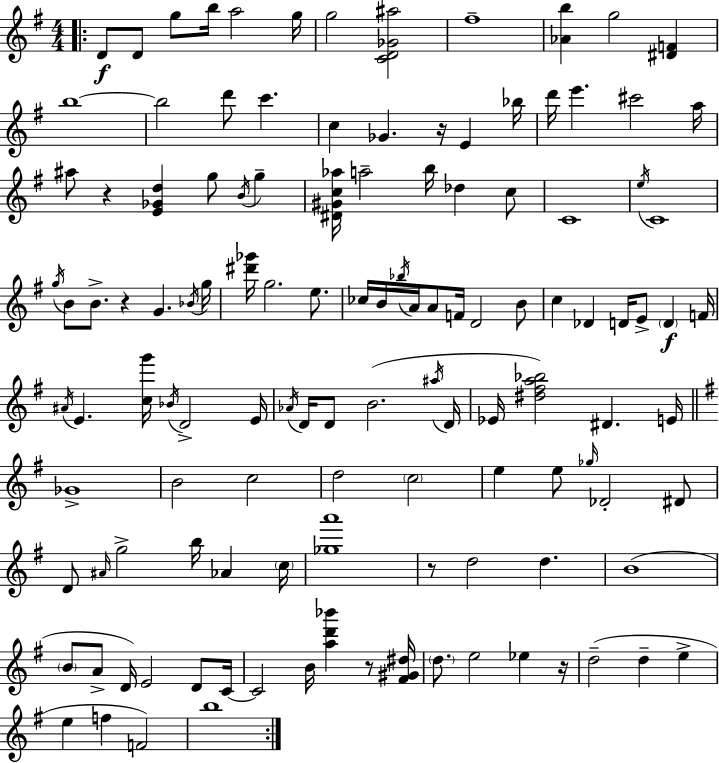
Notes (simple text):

D4/e D4/e G5/e B5/s A5/h G5/s G5/h [C4,D4,Gb4,A#5]/h F#5/w [Ab4,B5]/q G5/h [D#4,F4]/q B5/w B5/h D6/e C6/q. C5/q Gb4/q. R/s E4/q Bb5/s D6/s E6/q. C#6/h A5/s A#5/e R/q [E4,Gb4,D5]/q G5/e {B4/s} G5/q [D#4,G#4,C5,Ab5]/s A5/h B5/s Db5/q C5/e C4/w {E5/s} C4/w {G5/s} B4/e B4/e. R/q G4/q. {Bb4/s} G5/s [D#6,Gb6]/s G5/h. E5/e. Cb5/s B4/s {Bb5/s} A4/s A4/e F4/s D4/h B4/e C5/q Db4/q D4/s E4/e D4/q F4/s {A#4/s} E4/q. [C5,G6]/s {Bb4/s} D4/h E4/s {Ab4/s} D4/s D4/e B4/h. {A#5/s} D4/s Eb4/s [D#5,F#5,A5,Bb5]/h D#4/q. E4/s Gb4/w B4/h C5/h D5/h C5/h E5/q E5/e {Gb5/s} Db4/h D#4/e D4/e {A#4/s} G5/h B5/s Ab4/q C5/s [Gb5,A6]/w R/e D5/h D5/q. B4/w B4/e A4/e D4/s E4/h D4/e C4/s C4/h B4/s [A5,D6,Bb6]/q R/e [F#4,G#4,D#5]/s D5/e. E5/h Eb5/q R/s D5/h D5/q E5/q E5/q F5/q F4/h B5/w